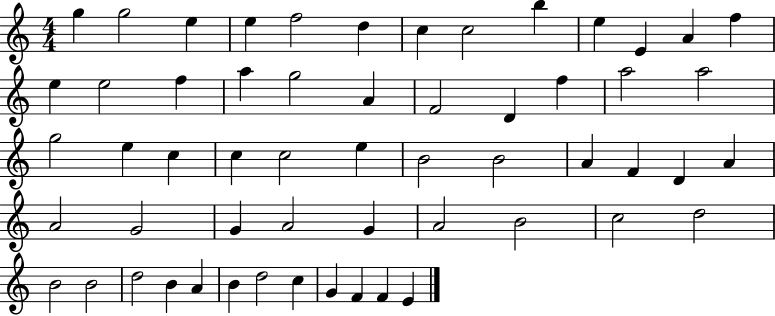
{
  \clef treble
  \numericTimeSignature
  \time 4/4
  \key c \major
  g''4 g''2 e''4 | e''4 f''2 d''4 | c''4 c''2 b''4 | e''4 e'4 a'4 f''4 | \break e''4 e''2 f''4 | a''4 g''2 a'4 | f'2 d'4 f''4 | a''2 a''2 | \break g''2 e''4 c''4 | c''4 c''2 e''4 | b'2 b'2 | a'4 f'4 d'4 a'4 | \break a'2 g'2 | g'4 a'2 g'4 | a'2 b'2 | c''2 d''2 | \break b'2 b'2 | d''2 b'4 a'4 | b'4 d''2 c''4 | g'4 f'4 f'4 e'4 | \break \bar "|."
}